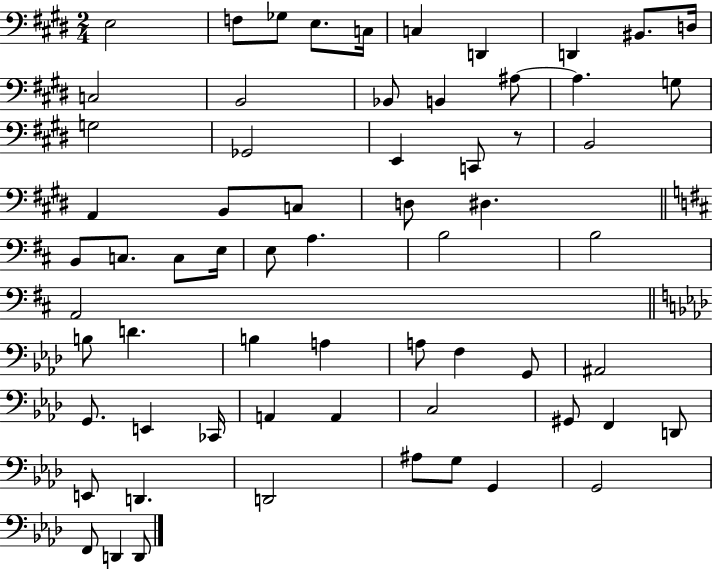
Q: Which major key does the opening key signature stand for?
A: E major